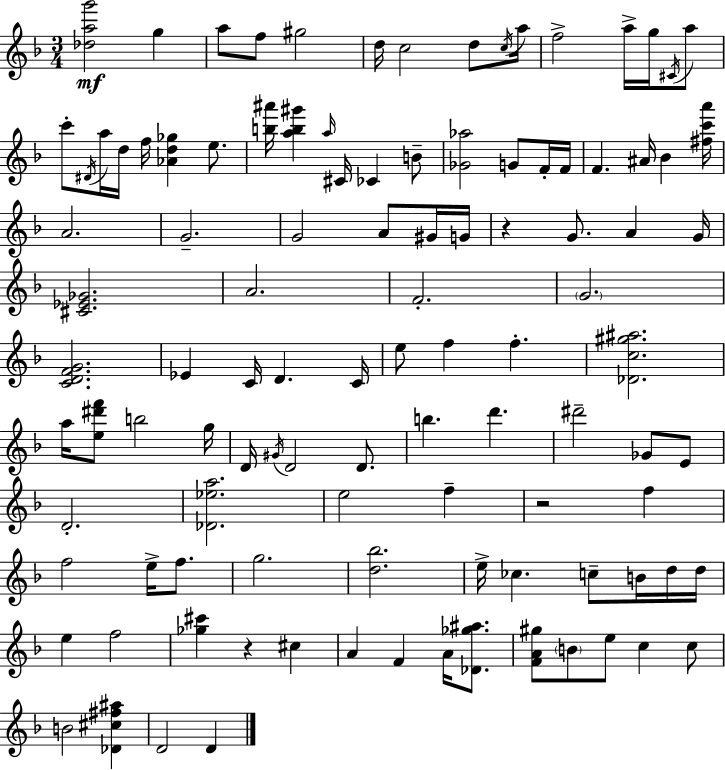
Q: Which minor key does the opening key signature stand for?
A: D minor